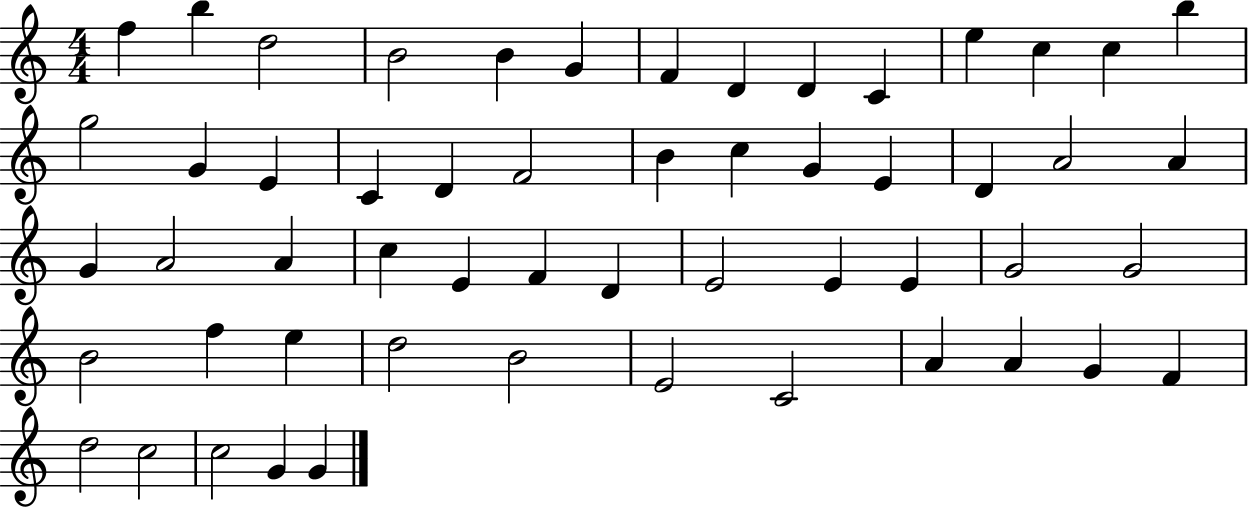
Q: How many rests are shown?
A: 0